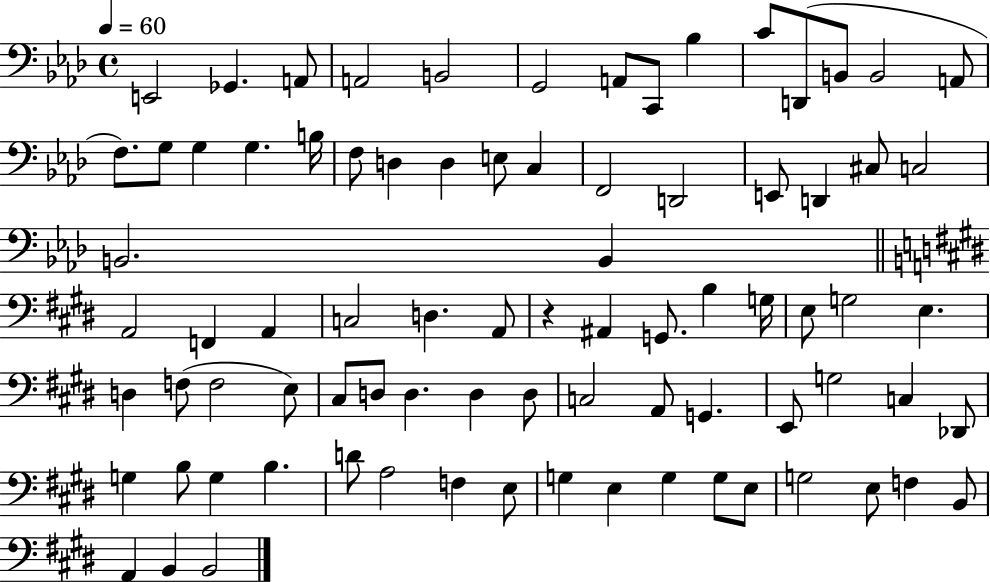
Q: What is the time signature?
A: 4/4